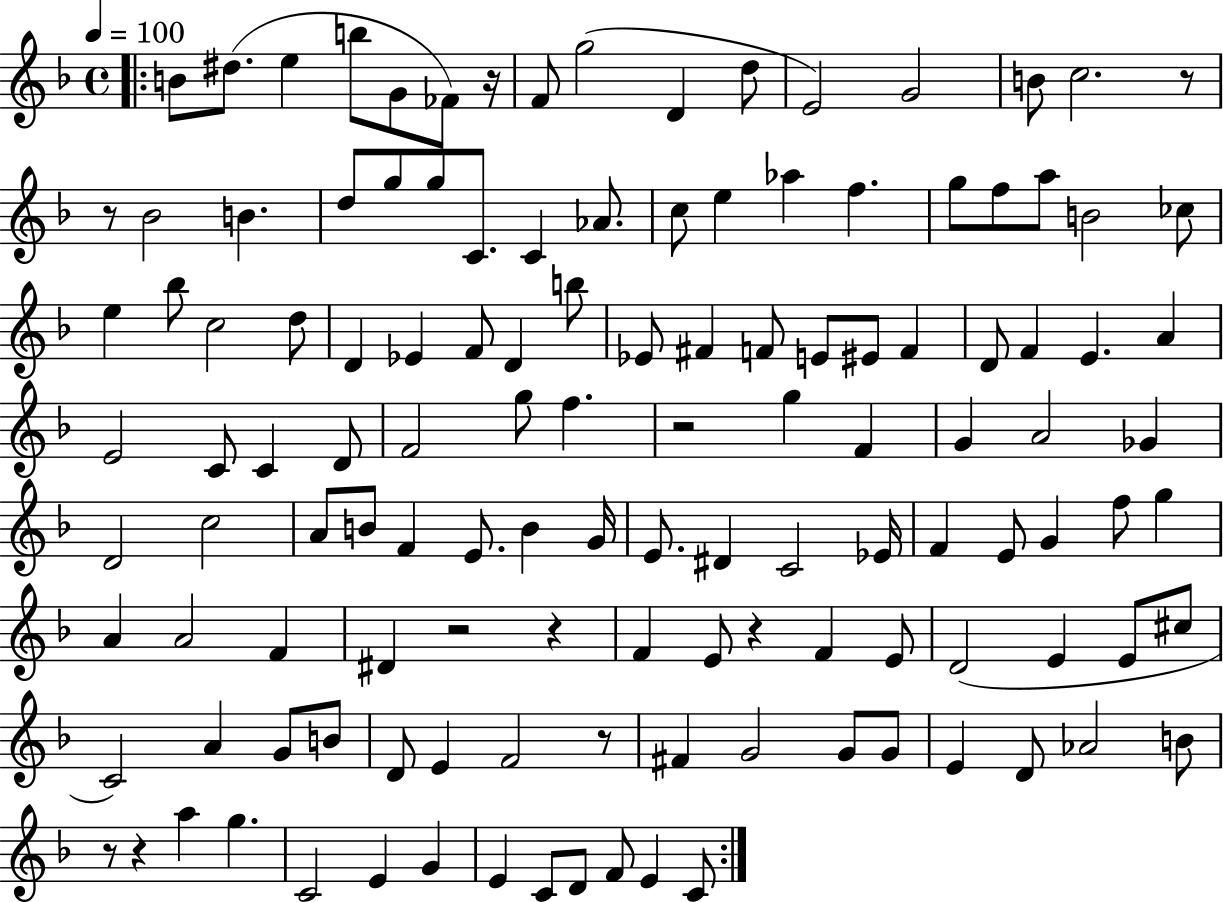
{
  \clef treble
  \time 4/4
  \defaultTimeSignature
  \key f \major
  \tempo 4 = 100
  \repeat volta 2 { \bar ".|:" b'8 dis''8.( e''4 b''8 g'8 fes'8) r16 | f'8 g''2( d'4 d''8 | e'2) g'2 | b'8 c''2. r8 | \break r8 bes'2 b'4. | d''8 g''8 g''8 c'8. c'4 aes'8. | c''8 e''4 aes''4 f''4. | g''8 f''8 a''8 b'2 ces''8 | \break e''4 bes''8 c''2 d''8 | d'4 ees'4 f'8 d'4 b''8 | ees'8 fis'4 f'8 e'8 eis'8 f'4 | d'8 f'4 e'4. a'4 | \break e'2 c'8 c'4 d'8 | f'2 g''8 f''4. | r2 g''4 f'4 | g'4 a'2 ges'4 | \break d'2 c''2 | a'8 b'8 f'4 e'8. b'4 g'16 | e'8. dis'4 c'2 ees'16 | f'4 e'8 g'4 f''8 g''4 | \break a'4 a'2 f'4 | dis'4 r2 r4 | f'4 e'8 r4 f'4 e'8 | d'2( e'4 e'8 cis''8 | \break c'2) a'4 g'8 b'8 | d'8 e'4 f'2 r8 | fis'4 g'2 g'8 g'8 | e'4 d'8 aes'2 b'8 | \break r8 r4 a''4 g''4. | c'2 e'4 g'4 | e'4 c'8 d'8 f'8 e'4 c'8 | }
}